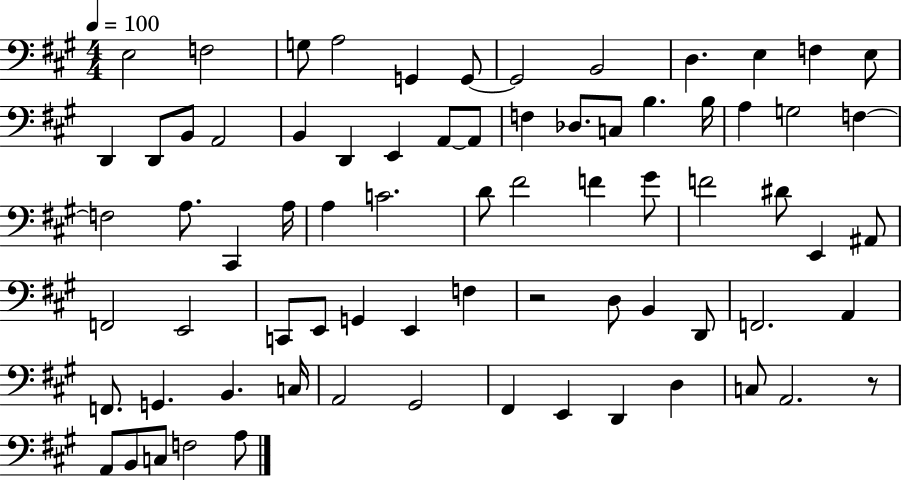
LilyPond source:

{
  \clef bass
  \numericTimeSignature
  \time 4/4
  \key a \major
  \tempo 4 = 100
  e2 f2 | g8 a2 g,4 g,8~ | g,2 b,2 | d4. e4 f4 e8 | \break d,4 d,8 b,8 a,2 | b,4 d,4 e,4 a,8~ a,8 | f4 des8. c8 b4. b16 | a4 g2 f4~ | \break f2 a8. cis,4 a16 | a4 c'2. | d'8 fis'2 f'4 gis'8 | f'2 dis'8 e,4 ais,8 | \break f,2 e,2 | c,8 e,8 g,4 e,4 f4 | r2 d8 b,4 d,8 | f,2. a,4 | \break f,8. g,4. b,4. c16 | a,2 gis,2 | fis,4 e,4 d,4 d4 | c8 a,2. r8 | \break a,8 b,8 c8 f2 a8 | \bar "|."
}